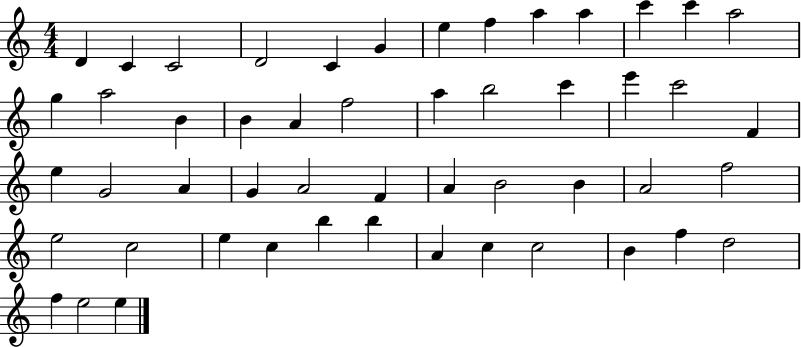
D4/q C4/q C4/h D4/h C4/q G4/q E5/q F5/q A5/q A5/q C6/q C6/q A5/h G5/q A5/h B4/q B4/q A4/q F5/h A5/q B5/h C6/q E6/q C6/h F4/q E5/q G4/h A4/q G4/q A4/h F4/q A4/q B4/h B4/q A4/h F5/h E5/h C5/h E5/q C5/q B5/q B5/q A4/q C5/q C5/h B4/q F5/q D5/h F5/q E5/h E5/q